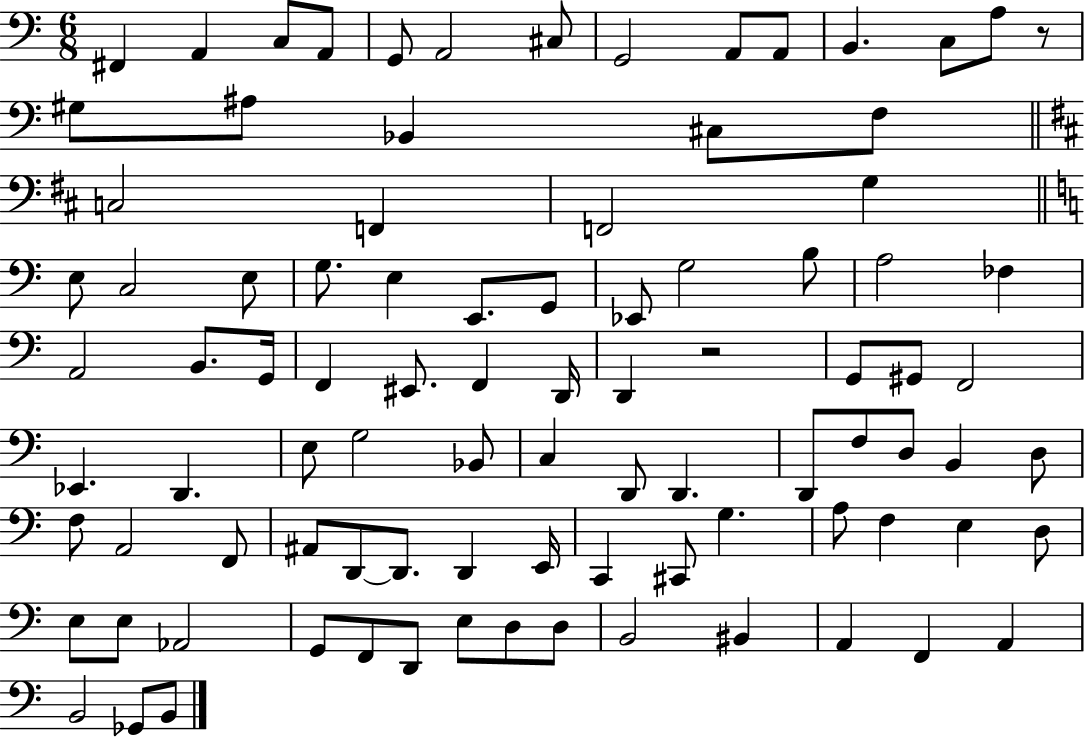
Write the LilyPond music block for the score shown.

{
  \clef bass
  \numericTimeSignature
  \time 6/8
  \key c \major
  fis,4 a,4 c8 a,8 | g,8 a,2 cis8 | g,2 a,8 a,8 | b,4. c8 a8 r8 | \break gis8 ais8 bes,4 cis8 f8 | \bar "||" \break \key d \major c2 f,4 | f,2 g4 | \bar "||" \break \key c \major e8 c2 e8 | g8. e4 e,8. g,8 | ees,8 g2 b8 | a2 fes4 | \break a,2 b,8. g,16 | f,4 eis,8. f,4 d,16 | d,4 r2 | g,8 gis,8 f,2 | \break ees,4. d,4. | e8 g2 bes,8 | c4 d,8 d,4. | d,8 f8 d8 b,4 d8 | \break f8 a,2 f,8 | ais,8 d,8~ d,8. d,4 e,16 | c,4 cis,8 g4. | a8 f4 e4 d8 | \break e8 e8 aes,2 | g,8 f,8 d,8 e8 d8 d8 | b,2 bis,4 | a,4 f,4 a,4 | \break b,2 ges,8 b,8 | \bar "|."
}